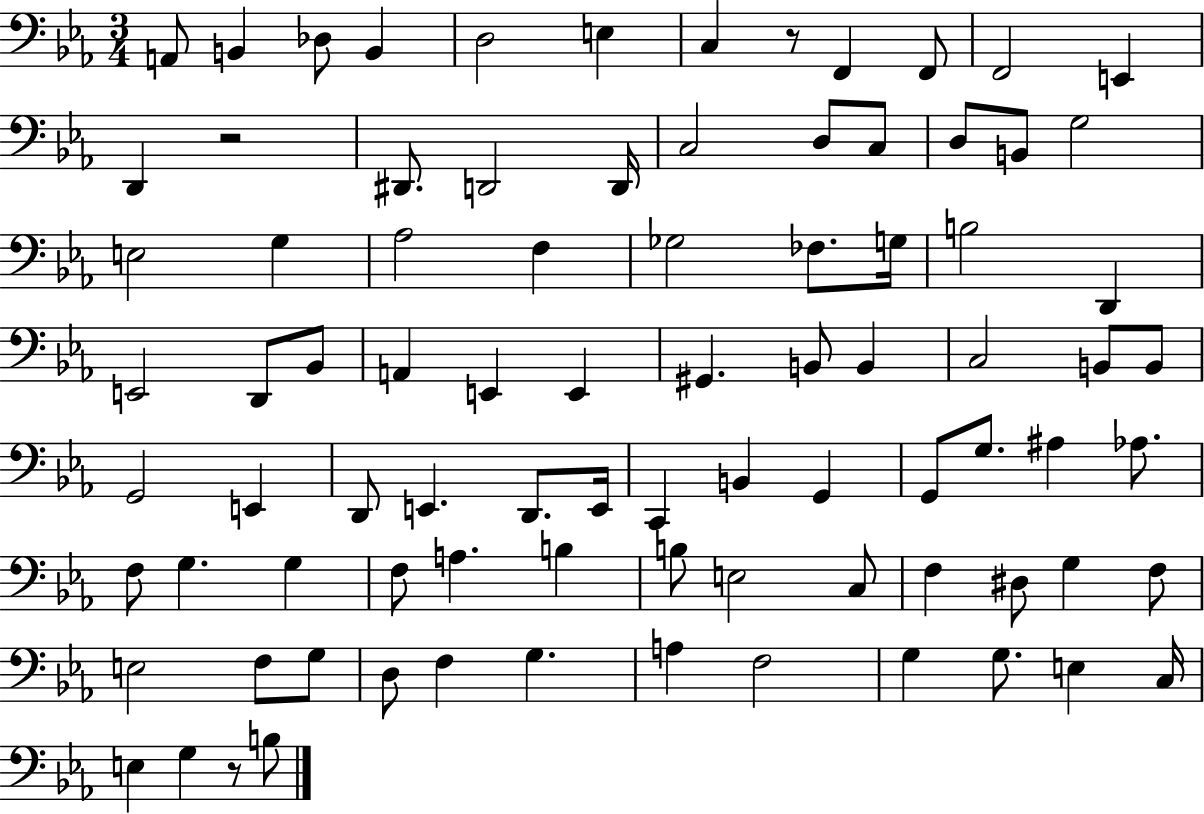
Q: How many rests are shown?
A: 3